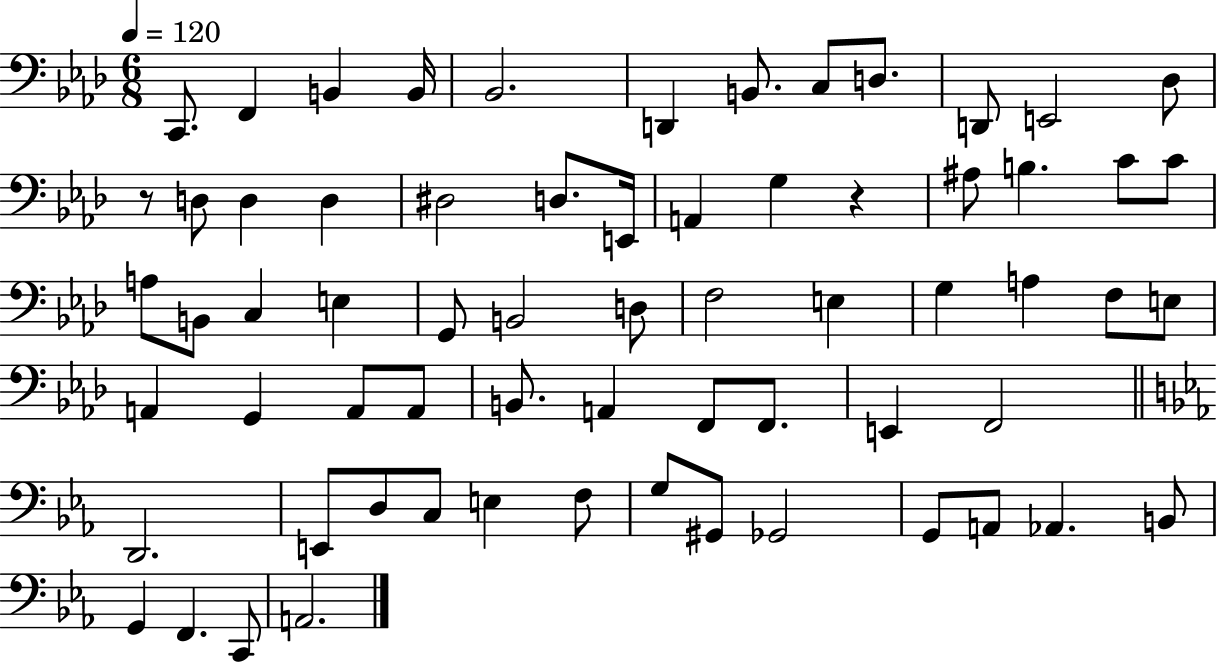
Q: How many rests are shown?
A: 2